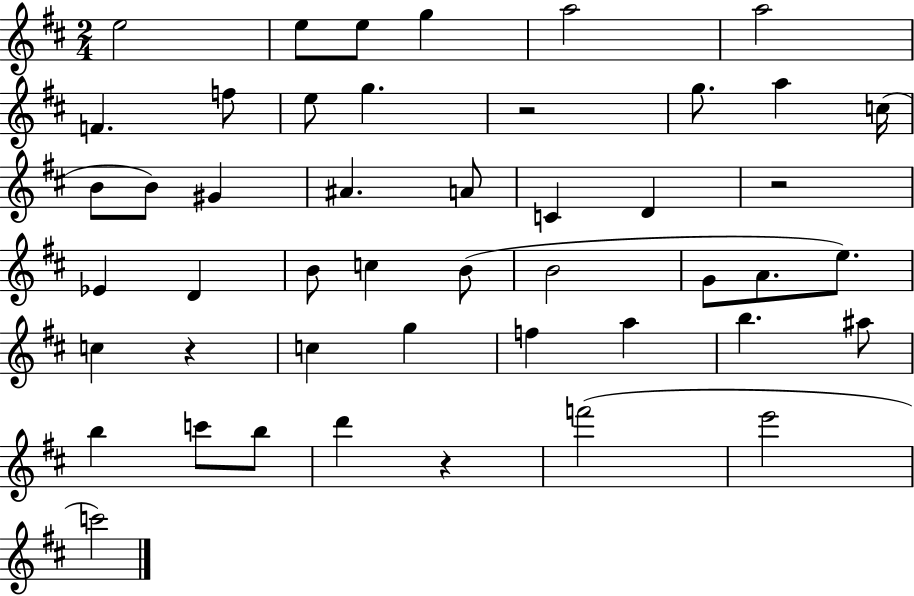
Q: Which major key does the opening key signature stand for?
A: D major